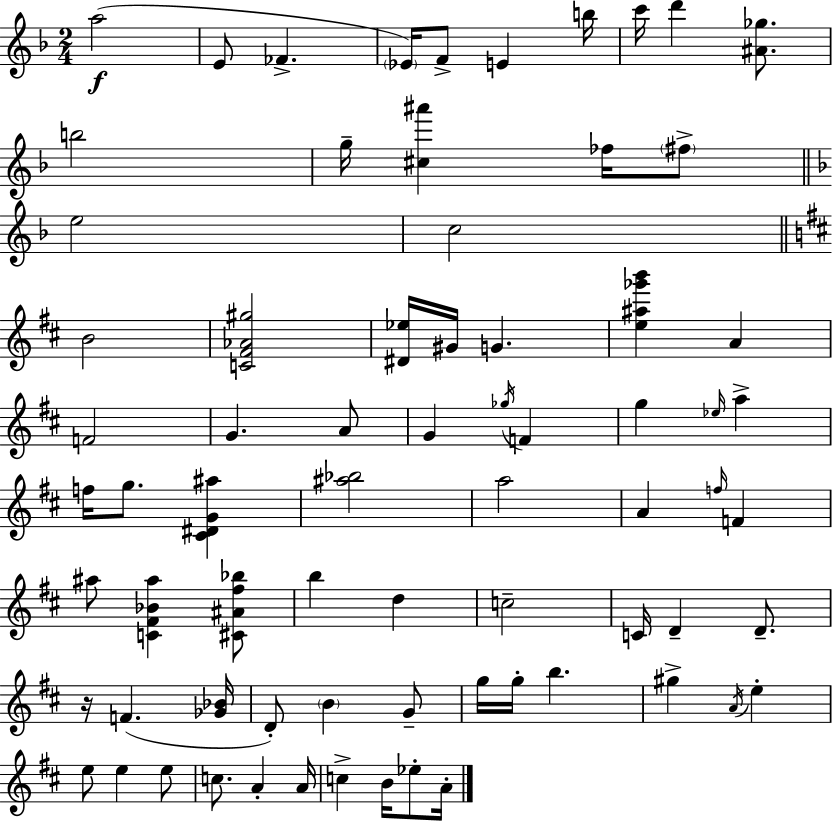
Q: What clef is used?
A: treble